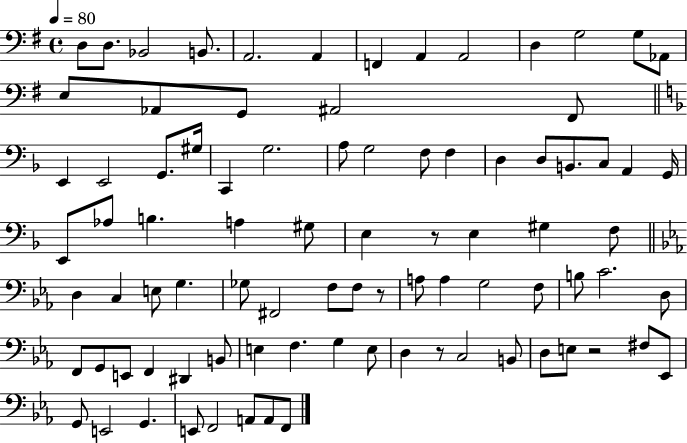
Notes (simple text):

D3/e D3/e. Bb2/h B2/e. A2/h. A2/q F2/q A2/q A2/h D3/q G3/h G3/e Ab2/e E3/e Ab2/e G2/e A#2/h F#2/e E2/q E2/h G2/e. G#3/s C2/q G3/h. A3/e G3/h F3/e F3/q D3/q D3/e B2/e. C3/e A2/q G2/s E2/e Ab3/e B3/q. A3/q G#3/e E3/q R/e E3/q G#3/q F3/e D3/q C3/q E3/e G3/q. Gb3/e F#2/h F3/e F3/e R/e A3/e A3/q G3/h F3/e B3/e C4/h. D3/e F2/e G2/e E2/e F2/q D#2/q B2/e E3/q F3/q. G3/q E3/e D3/q R/e C3/h B2/e D3/e E3/e R/h F#3/e Eb2/e G2/e E2/h G2/q. E2/e F2/h A2/e A2/e F2/e